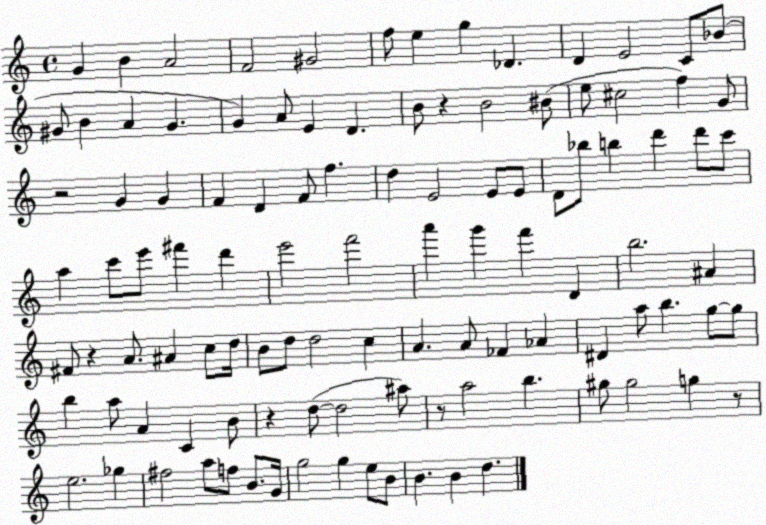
X:1
T:
M:C
L:1/8
K:C
G2 B2 A4 | F4 ^G4 | f e2 g2 _D3 | D2 E4 C (_B |
^G B2 A2 ^G3 | G2) A E2 D3 | B z2 B4 (^B | e ^c4 f2) G |
z4 G2 G2 | F2 D2 F f3 | d2 E4 E E | D _b =b2 d'2 d' c' |
a2 c' e' ^f'2 d'2 | e'4 f'4 | a'2 g'2 f'2 D2 | b6 ^A2 |
^F z2 A3/2 ^A2 c d/2 | B d d4 c2 | A3 A _F2 _A2 | ^D2 a b3 g- g |
b2 a A2 C2 B | z2 (d- d4 ^a) | z a4 b3 | ^g ^g4 =g2 z |
e6 _g2 | ^f4 a =f B3/2 G/2 | g4 g2 e B | B3 B2 d3 |]